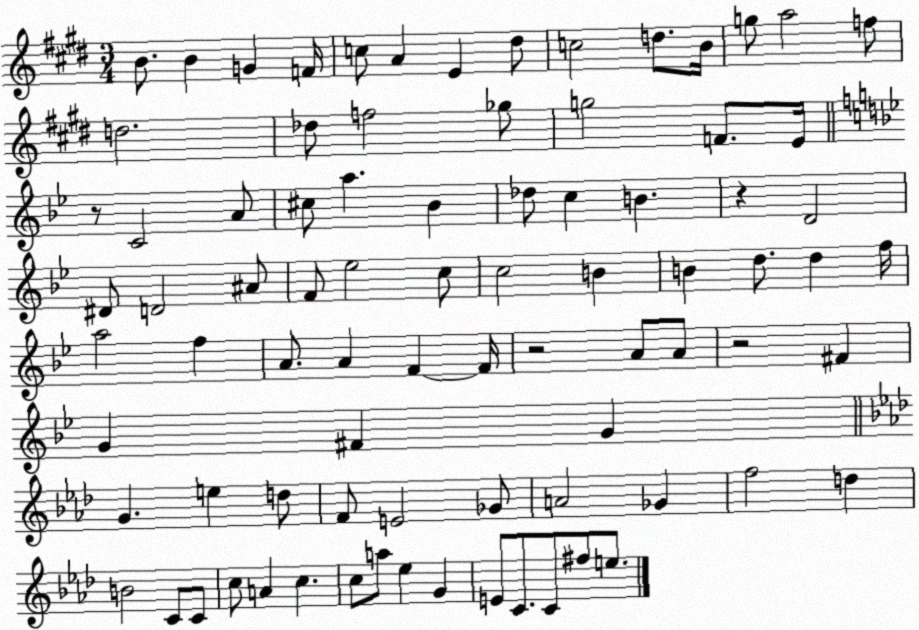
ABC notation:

X:1
T:
M:3/4
L:1/8
K:E
B3/2 B2 =G2 =F/2 | =c A2 E2 d | =c4 =d3/2 B/2 | =g a4 =f |
=d6 | _d =f4 _g | =g4 =F3/2 E/2 ||
K:Gm
z C4 A | ^c a3 B2 | _d c2 =B3 | z2 D4 |
^D =D4 ^A | F e4 c | c4 =B2 | =B2 d3/2 d2 f/2 |
a4 f2 | A3/2 A2 F2- F/2 | z4 A A | z4 ^F2 |
G2 ^F2 G2 ||
K:Ab
G3 =e2 =d | F =E4 _G | =A4 _G2 | f4 =d2 |
=B4 C C | c =A2 c3 | c =a e2 G2 | =E C3/2 C ^f =e3/2 |]